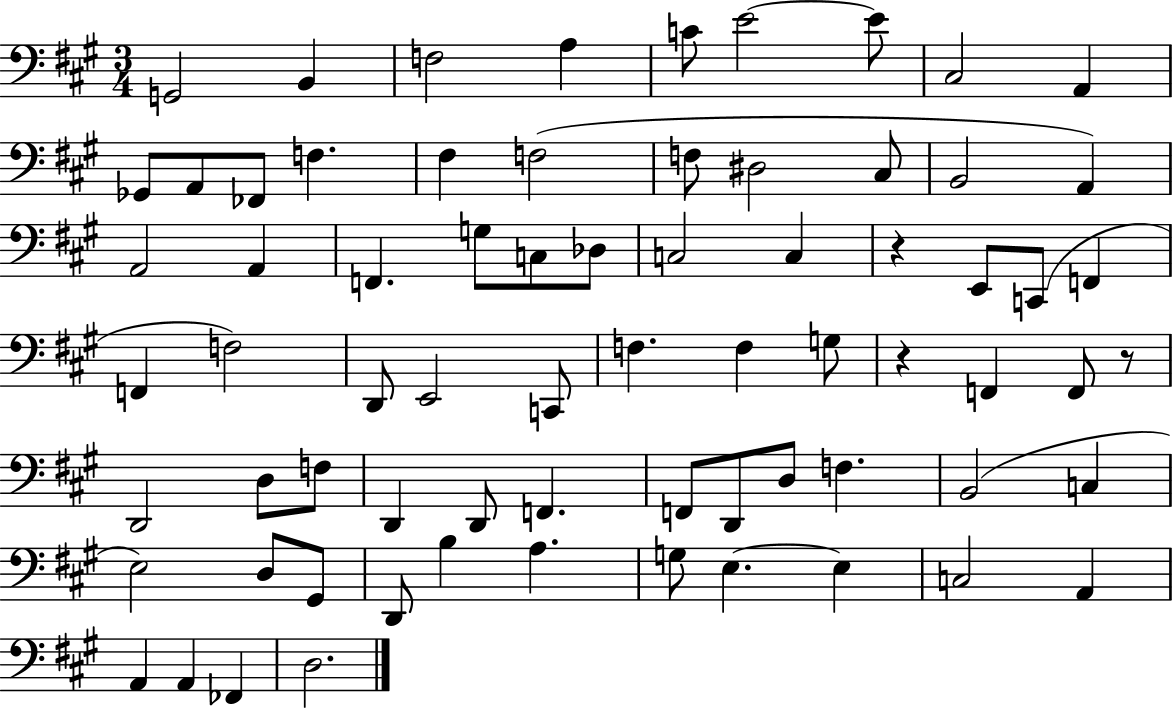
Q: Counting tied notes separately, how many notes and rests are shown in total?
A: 71